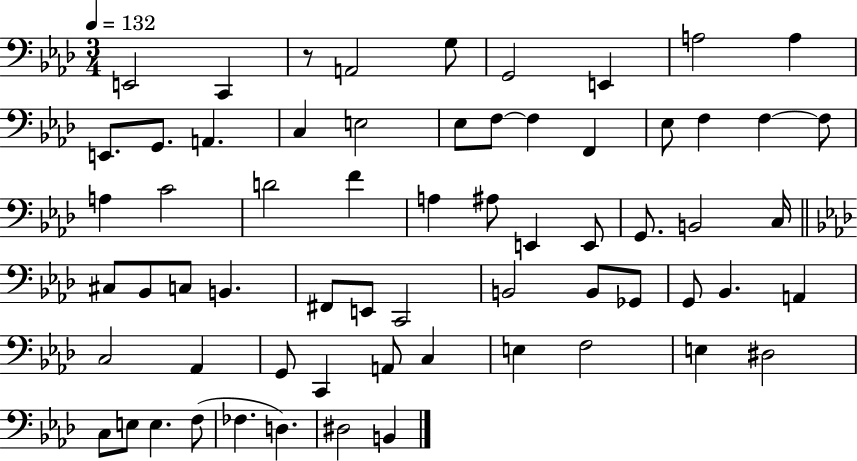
E2/h C2/q R/e A2/h G3/e G2/h E2/q A3/h A3/q E2/e. G2/e. A2/q. C3/q E3/h Eb3/e F3/e F3/q F2/q Eb3/e F3/q F3/q F3/e A3/q C4/h D4/h F4/q A3/q A#3/e E2/q E2/e G2/e. B2/h C3/s C#3/e Bb2/e C3/e B2/q. F#2/e E2/e C2/h B2/h B2/e Gb2/e G2/e Bb2/q. A2/q C3/h Ab2/q G2/e C2/q A2/e C3/q E3/q F3/h E3/q D#3/h C3/e E3/e E3/q. F3/e Fb3/q. D3/q. D#3/h B2/q